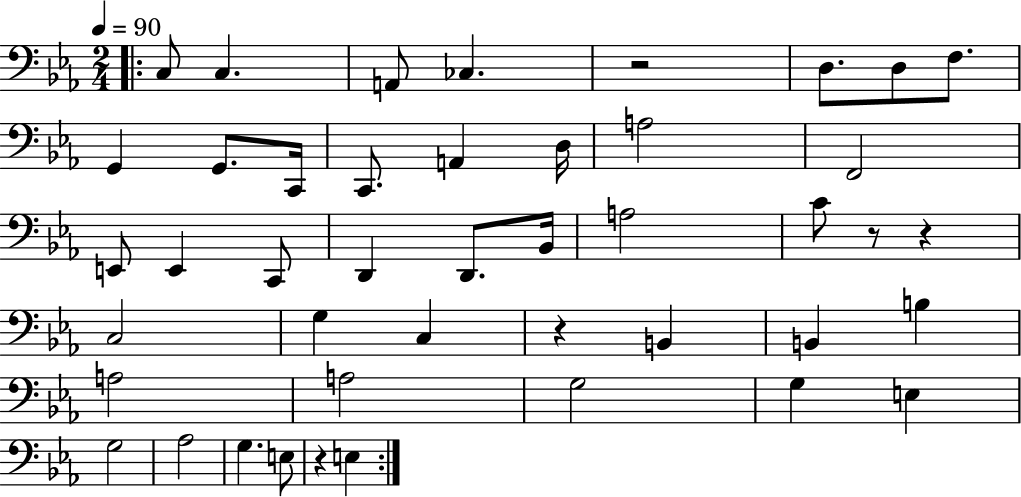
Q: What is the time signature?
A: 2/4